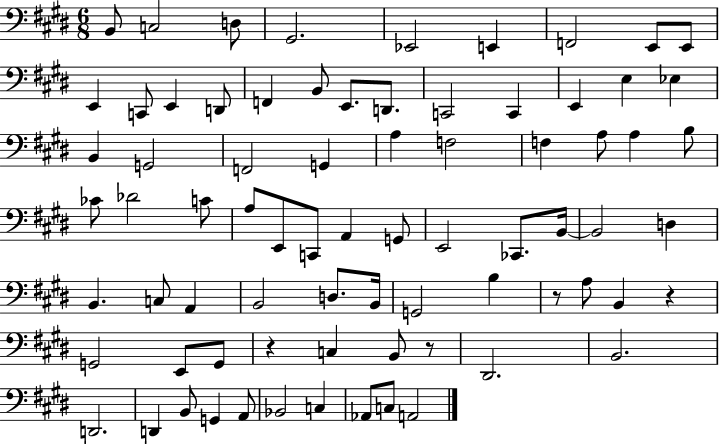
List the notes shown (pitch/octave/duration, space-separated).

B2/e C3/h D3/e G#2/h. Eb2/h E2/q F2/h E2/e E2/e E2/q C2/e E2/q D2/e F2/q B2/e E2/e. D2/e. C2/h C2/q E2/q E3/q Eb3/q B2/q G2/h F2/h G2/q A3/q F3/h F3/q A3/e A3/q B3/e Cb4/e Db4/h C4/e A3/e E2/e C2/e A2/q G2/e E2/h Cb2/e. B2/s B2/h D3/q B2/q. C3/e A2/q B2/h D3/e. B2/s G2/h B3/q R/e A3/e B2/q R/q G2/h E2/e G2/e R/q C3/q B2/e R/e D#2/h. B2/h. D2/h. D2/q B2/e G2/q A2/e Bb2/h C3/q Ab2/e C3/e A2/h